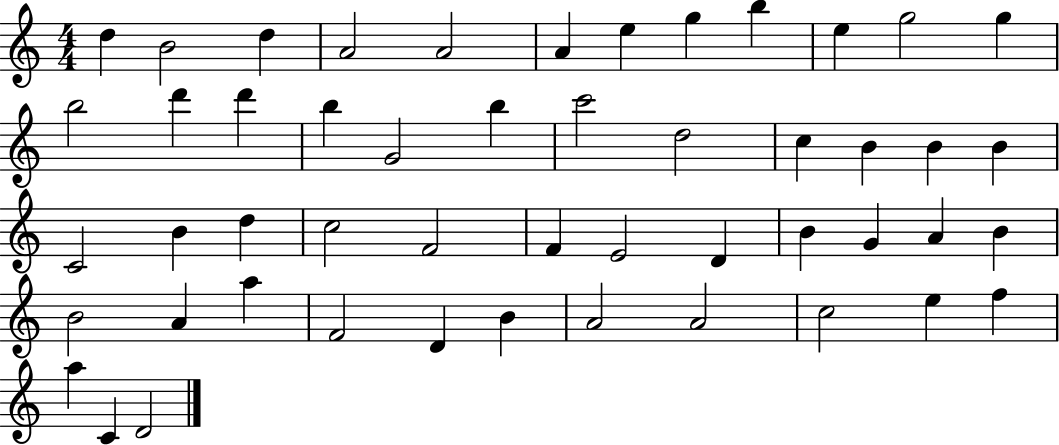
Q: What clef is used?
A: treble